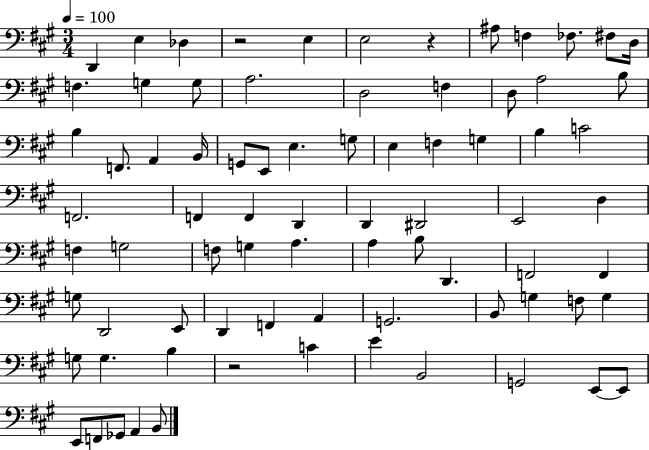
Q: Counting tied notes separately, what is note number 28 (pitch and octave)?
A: E3